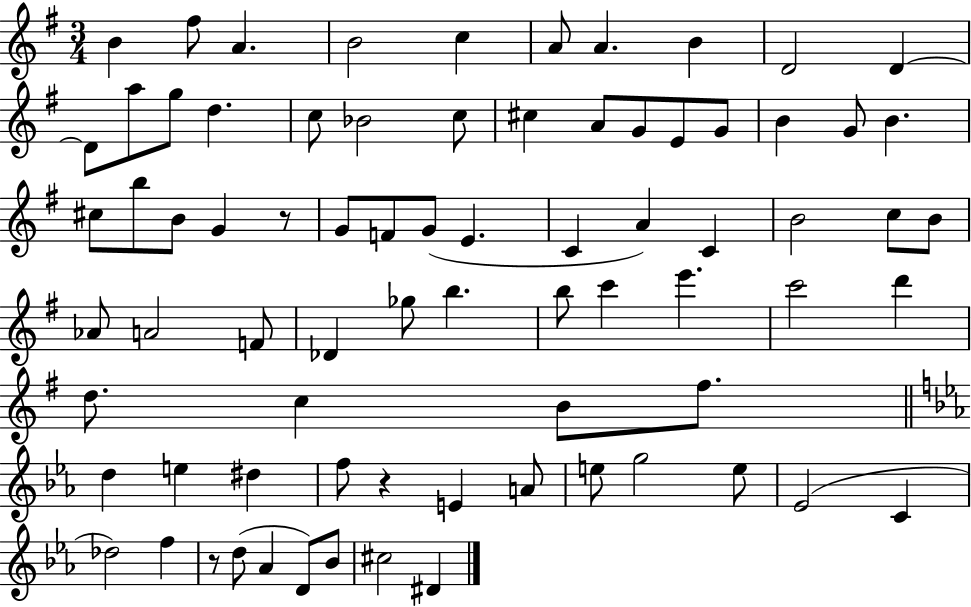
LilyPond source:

{
  \clef treble
  \numericTimeSignature
  \time 3/4
  \key g \major
  b'4 fis''8 a'4. | b'2 c''4 | a'8 a'4. b'4 | d'2 d'4~ | \break d'8 a''8 g''8 d''4. | c''8 bes'2 c''8 | cis''4 a'8 g'8 e'8 g'8 | b'4 g'8 b'4. | \break cis''8 b''8 b'8 g'4 r8 | g'8 f'8 g'8( e'4. | c'4 a'4) c'4 | b'2 c''8 b'8 | \break aes'8 a'2 f'8 | des'4 ges''8 b''4. | b''8 c'''4 e'''4. | c'''2 d'''4 | \break d''8. c''4 b'8 fis''8. | \bar "||" \break \key ees \major d''4 e''4 dis''4 | f''8 r4 e'4 a'8 | e''8 g''2 e''8 | ees'2( c'4 | \break des''2) f''4 | r8 d''8( aes'4 d'8) bes'8 | cis''2 dis'4 | \bar "|."
}